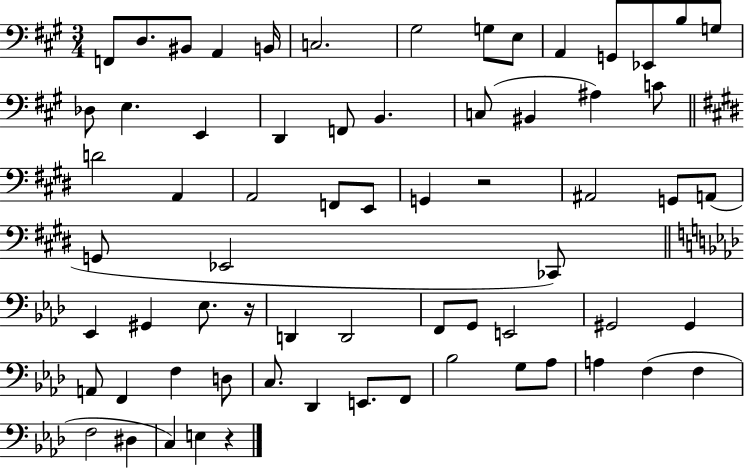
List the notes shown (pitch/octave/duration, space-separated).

F2/e D3/e. B#2/e A2/q B2/s C3/h. G#3/h G3/e E3/e A2/q G2/e Eb2/e B3/e G3/e Db3/e E3/q. E2/q D2/q F2/e B2/q. C3/e B#2/q A#3/q C4/e D4/h A2/q A2/h F2/e E2/e G2/q R/h A#2/h G2/e A2/e G2/e Eb2/h Cb2/e Eb2/q G#2/q Eb3/e. R/s D2/q D2/h F2/e G2/e E2/h G#2/h G#2/q A2/e F2/q F3/q D3/e C3/e. Db2/q E2/e. F2/e Bb3/h G3/e Ab3/e A3/q F3/q F3/q F3/h D#3/q C3/q E3/q R/q